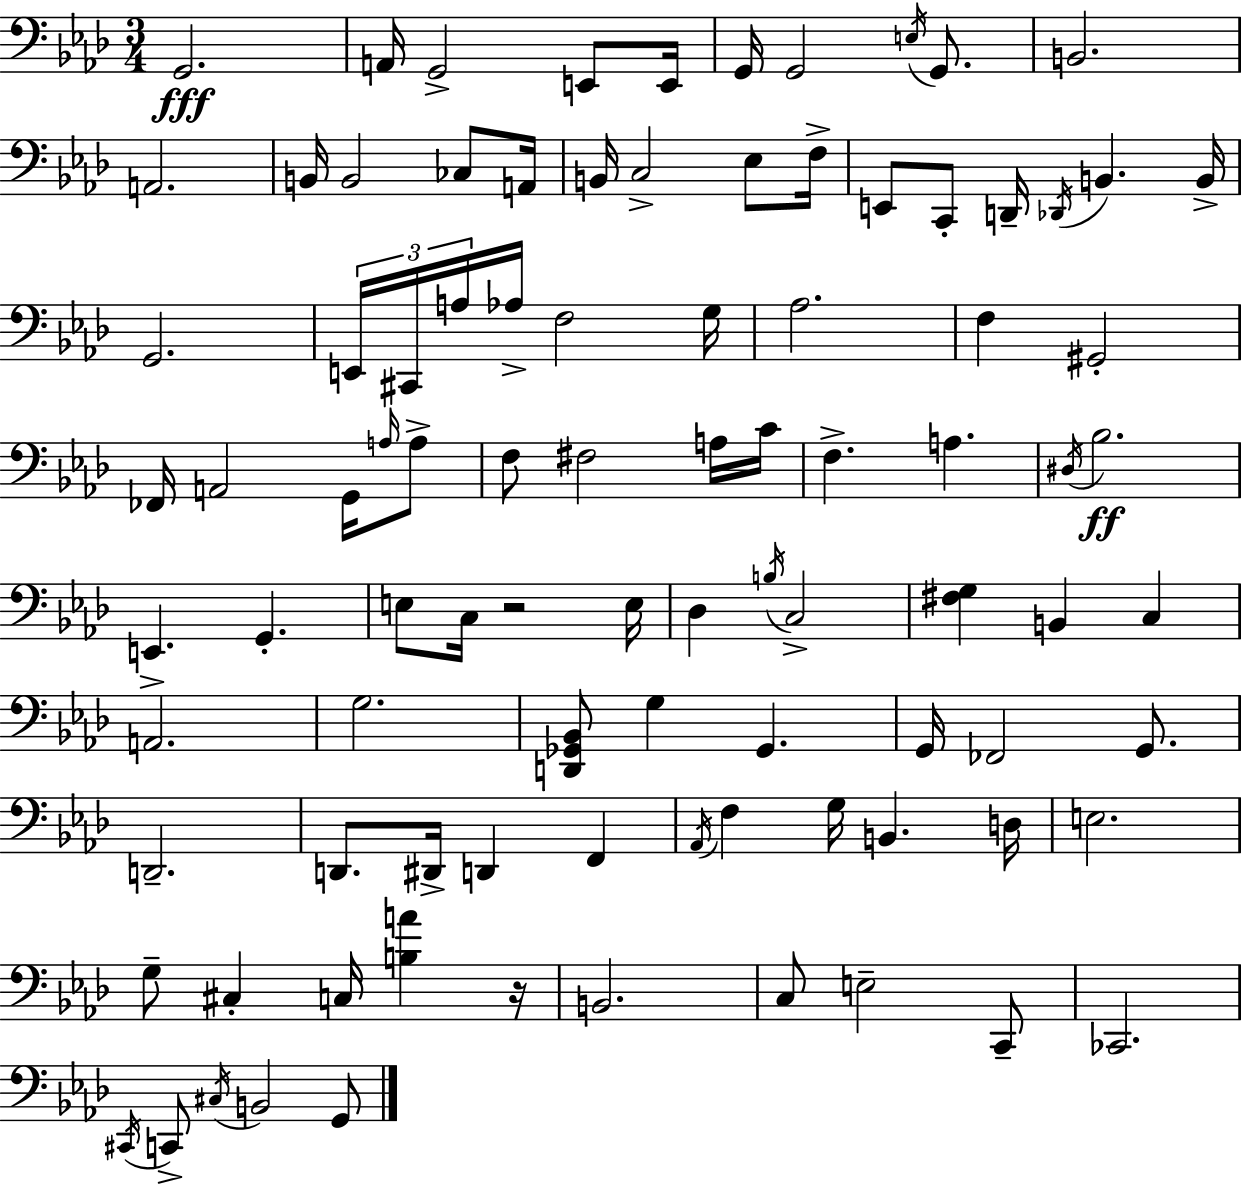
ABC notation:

X:1
T:
M:3/4
L:1/8
K:Fm clef=bass
!fff!G,,6 | =A,,/2 !accent!G,,4 =E,, =E,,/2 | G,,/2 G,,4 {/=E,/2} G,,3/2 | =B,,6 |
=A,,6 | =B,,/2 =B,,4 _C, =A,,/2 | =B,,/2 !accent!C,4 E, !accent!F,/2 | =E,, .C,, !tenuto!=D,,/2 {/_D,,/2} =B,,3 !accent!=B,,/2 |
G,,6 | (3=E,,/2 ^C,,/2 =A,/2 !accent!_A,/2 F,4 G,/2 | A,6 | F,2 .^G,,4 |
_F,,/2 =A,,4 G,,/2 {=A,/2} !accent!=A, | F, ^F,4 =A,/2 C/2 | !accent!F,3 =A,3 | {/^D,/2} !ff!B,6 |
!accent!=E,,3 .G,,3 | =E, C,/2 z4 =E,/2 | D,2 {/=B,/2} !accent!C,4 | [^F,G,]2 =B,,2 C,2 |
=A,,6 | G,6 | [=D,,_G,,B,,] =G,2 _G,,3 | G,,/2 _F,,4 G,,3/2 |
!tenuto!=D,,6 | =D,,3/2 !accent!^D,,/2 =D,,2 F,,2 | {/A,,/2} F,2 G,/2 =B,,3 =D,/2 | =E,6 |
!tenuto!G, .^C,2 =C,/2 [=B,=A]2 z/2 | =B,,6 | C, !tenuto!=E,4 !tenuto!C,, | _C,,6 |
{/^C,,/2} !accent!=C,, {/^C,/2} =B,,4 G,, |]